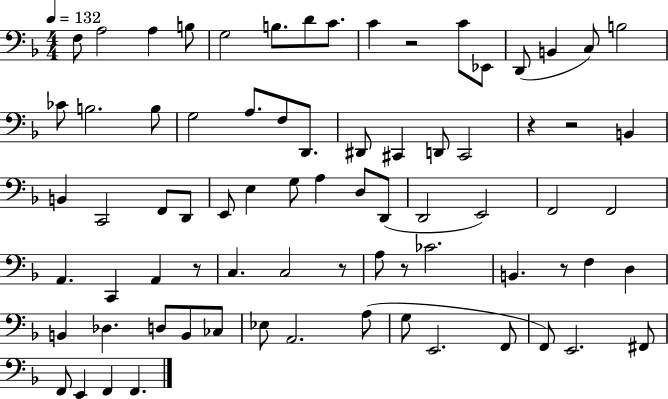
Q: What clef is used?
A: bass